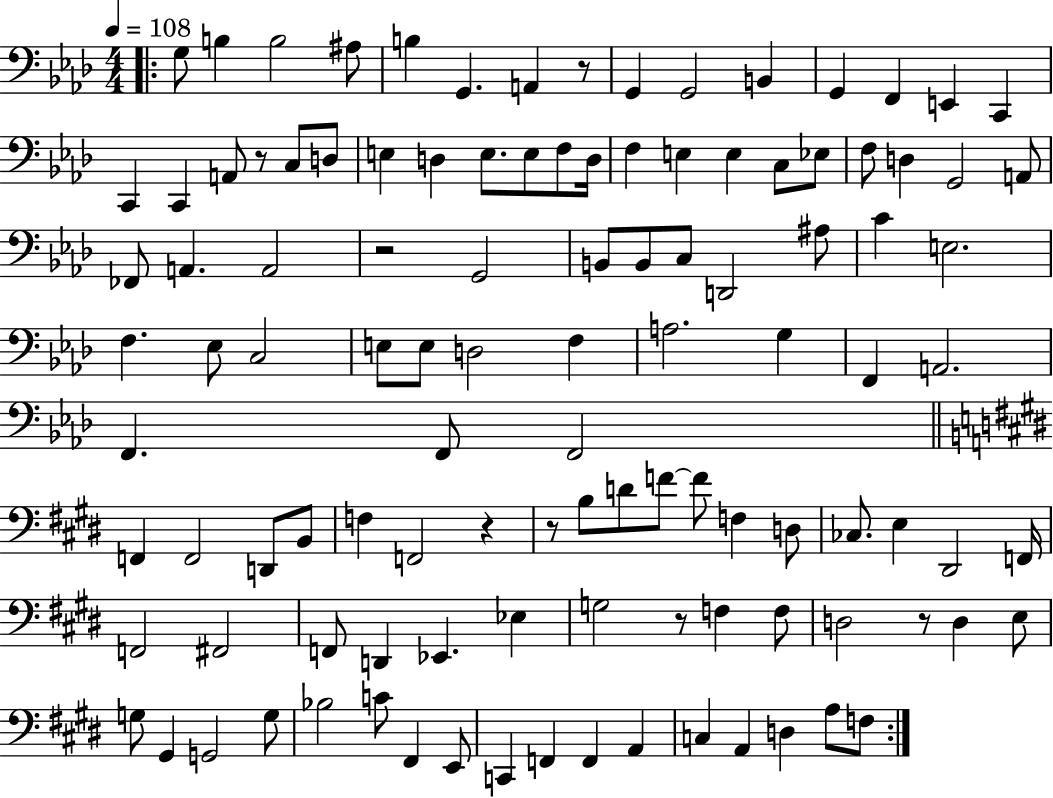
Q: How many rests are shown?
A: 7